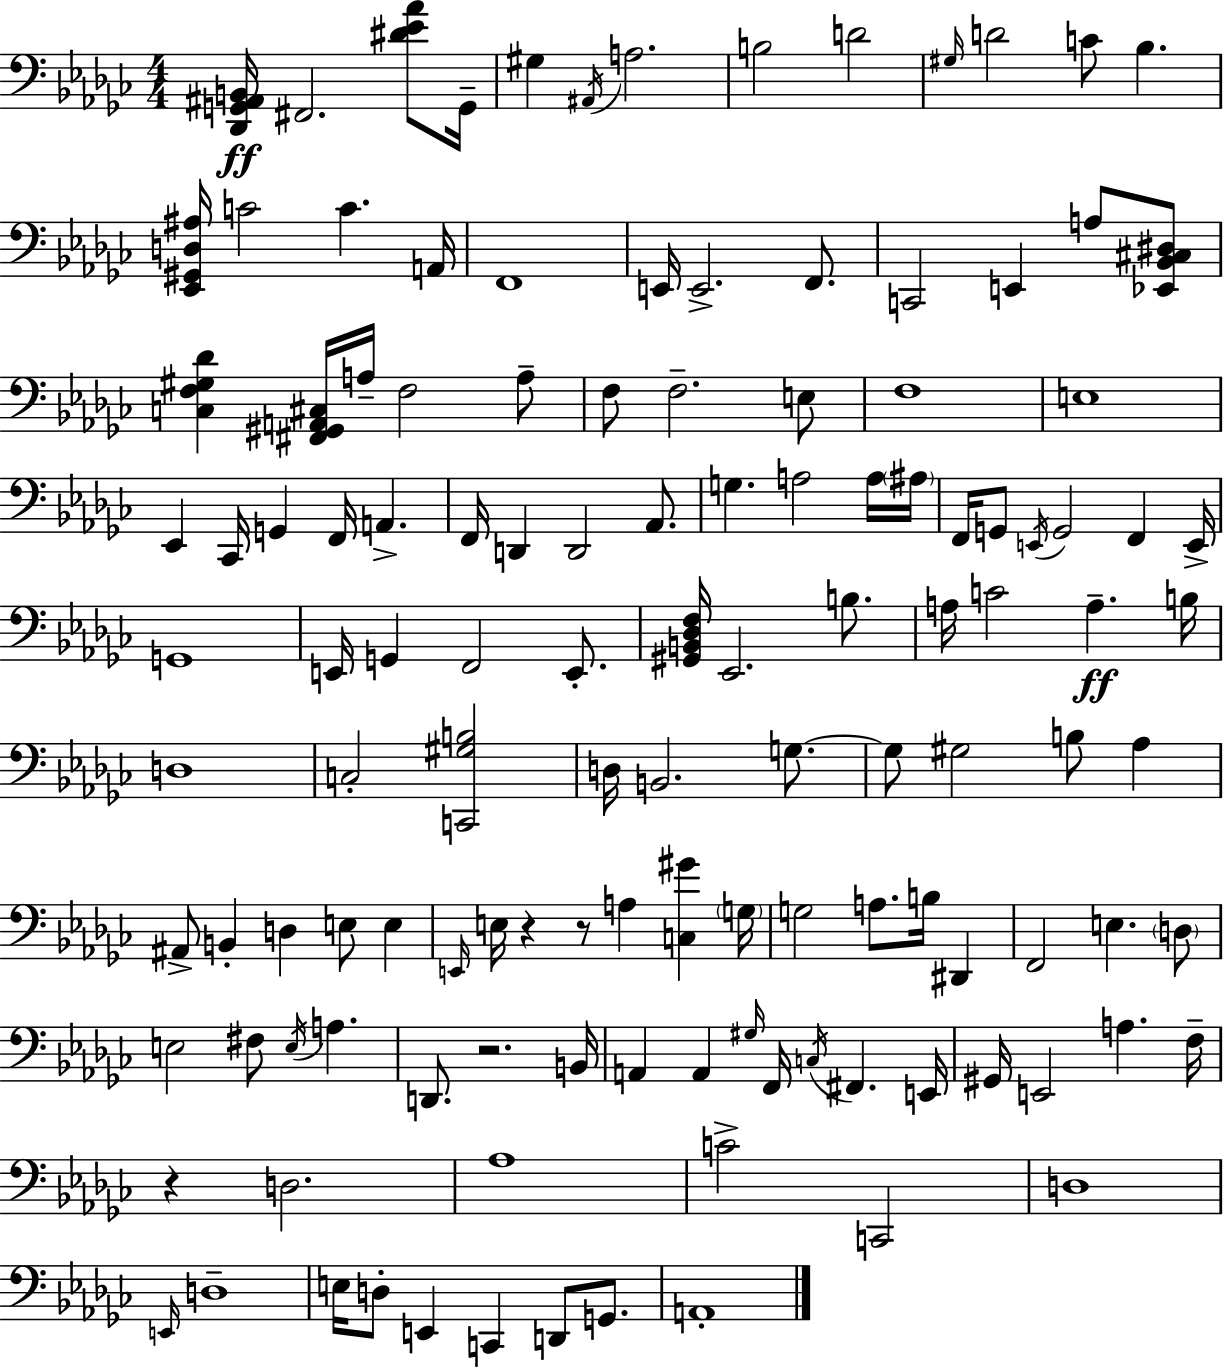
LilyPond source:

{
  \clef bass
  \numericTimeSignature
  \time 4/4
  \key ees \minor
  <des, g, ais, b,>16\ff fis,2. <dis' ees' aes'>8 g,16-- | gis4 \acciaccatura { ais,16 } a2. | b2 d'2 | \grace { gis16 } d'2 c'8 bes4. | \break <ees, gis, d ais>16 c'2 c'4. a,16 | f,1 | e,16 e,2.-> f,8. | c,2 e,4 a8 <ees, bes, cis dis>8 | \break <c f gis des'>4 <fis, gis, a, cis>16 a16-- f2 a8-- | f8 f2.-- e8 | f1 | e1 | \break ees,4 ces,16 g,4 f,16 a,4.-> | f,16 d,4 d,2 aes,8. | g4. a2 a16 \parenthesize ais16 | f,16 g,8 \acciaccatura { e,16 } g,2 f,4 e,16-> | \break g,1 | e,16 g,4 f,2 e,8.-. | <gis, b, des f>16 ees,2. b8. | a16 c'2 a4.--\ff b16 | \break d1 | c2-. <c, gis b>2 | d16 b,2. g8.~ | g8 gis2 b8 aes4 | \break ais,8-> b,4-. d4 e8 e4 | \grace { e,16 } e16 r4 r8 a4 <c gis'>4 \parenthesize g16 | g2 a8. b16 dis,4 | f,2 e4. \parenthesize d8 | \break e2 fis8 \acciaccatura { e16 } a4. | d,8. r2. b,16 | a,4 a,4 \grace { gis16 } f,16 \acciaccatura { c16 } fis,4. e,16 | gis,16 e,2 a4. f16-- | \break r4 d2. | aes1 | c'2-> c,2 | d1 | \break \grace { e,16 } d1-- | e16 d8-. e,4 c,4 d,8 g,8. | a,1-. | \bar "|."
}